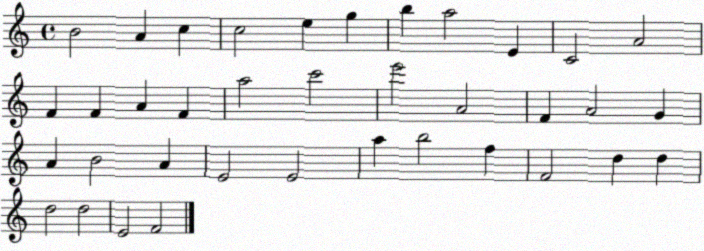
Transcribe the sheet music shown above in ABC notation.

X:1
T:
M:C
L:1/8
K:C
B4 A2 c2 | c4 e2 g2 | b2 a4 E2 | C4 A4 |
F2 F2 A2 F2 | a4 c'4 | e'4 A4 | F2 A4 G2 |
A2 B4 A2 | E4 E4 | a2 b4 f2 | F4 d2 d2 |
d4 d4 | E4 F4 |]